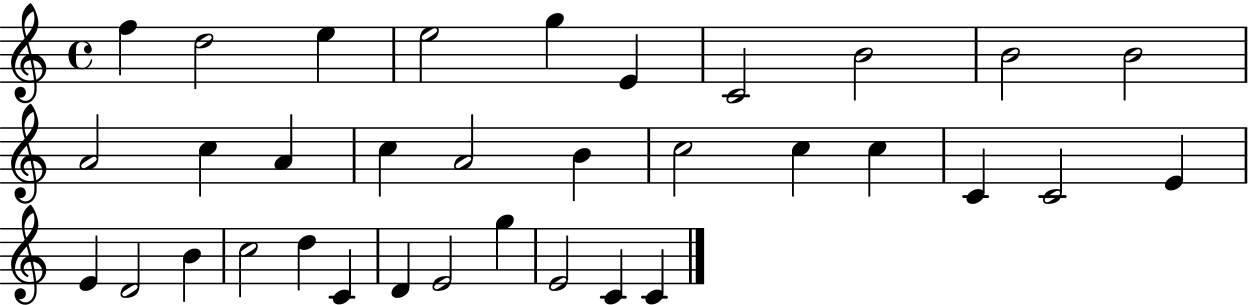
X:1
T:
M:C
L:1/8
K:C
f2 d4 e2 | e4 g2 E2 | C4 B4 | B4 B4 |
A4 c2 A2 | c2 A4 B2 | c4 c2 c2 | C2 C4 E2 |
E2 D4 B2 | c4 d2 C2 | D2 E4 g2 | E4 C2 C2 |]